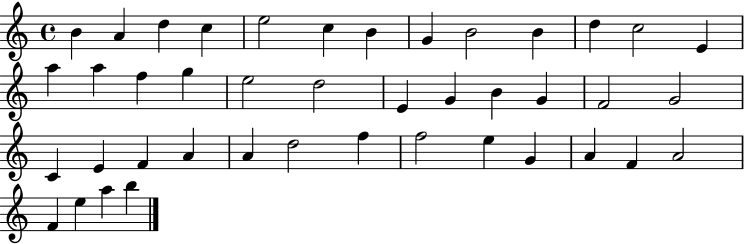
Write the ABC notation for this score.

X:1
T:
M:C
L:1/8
K:C
B2 A2 d2 c2 | e4 c2 B2 | G2 B4 B2 | d2 c4 E2 |
a2 a2 f2 g2 | e4 d4 | E2 G2 B2 G2 | F4 G4 |
C2 E2 F2 A2 | A2 d4 f2 | f4 e2 G2 | A2 F2 A4 |
F2 e2 a2 b2 |]